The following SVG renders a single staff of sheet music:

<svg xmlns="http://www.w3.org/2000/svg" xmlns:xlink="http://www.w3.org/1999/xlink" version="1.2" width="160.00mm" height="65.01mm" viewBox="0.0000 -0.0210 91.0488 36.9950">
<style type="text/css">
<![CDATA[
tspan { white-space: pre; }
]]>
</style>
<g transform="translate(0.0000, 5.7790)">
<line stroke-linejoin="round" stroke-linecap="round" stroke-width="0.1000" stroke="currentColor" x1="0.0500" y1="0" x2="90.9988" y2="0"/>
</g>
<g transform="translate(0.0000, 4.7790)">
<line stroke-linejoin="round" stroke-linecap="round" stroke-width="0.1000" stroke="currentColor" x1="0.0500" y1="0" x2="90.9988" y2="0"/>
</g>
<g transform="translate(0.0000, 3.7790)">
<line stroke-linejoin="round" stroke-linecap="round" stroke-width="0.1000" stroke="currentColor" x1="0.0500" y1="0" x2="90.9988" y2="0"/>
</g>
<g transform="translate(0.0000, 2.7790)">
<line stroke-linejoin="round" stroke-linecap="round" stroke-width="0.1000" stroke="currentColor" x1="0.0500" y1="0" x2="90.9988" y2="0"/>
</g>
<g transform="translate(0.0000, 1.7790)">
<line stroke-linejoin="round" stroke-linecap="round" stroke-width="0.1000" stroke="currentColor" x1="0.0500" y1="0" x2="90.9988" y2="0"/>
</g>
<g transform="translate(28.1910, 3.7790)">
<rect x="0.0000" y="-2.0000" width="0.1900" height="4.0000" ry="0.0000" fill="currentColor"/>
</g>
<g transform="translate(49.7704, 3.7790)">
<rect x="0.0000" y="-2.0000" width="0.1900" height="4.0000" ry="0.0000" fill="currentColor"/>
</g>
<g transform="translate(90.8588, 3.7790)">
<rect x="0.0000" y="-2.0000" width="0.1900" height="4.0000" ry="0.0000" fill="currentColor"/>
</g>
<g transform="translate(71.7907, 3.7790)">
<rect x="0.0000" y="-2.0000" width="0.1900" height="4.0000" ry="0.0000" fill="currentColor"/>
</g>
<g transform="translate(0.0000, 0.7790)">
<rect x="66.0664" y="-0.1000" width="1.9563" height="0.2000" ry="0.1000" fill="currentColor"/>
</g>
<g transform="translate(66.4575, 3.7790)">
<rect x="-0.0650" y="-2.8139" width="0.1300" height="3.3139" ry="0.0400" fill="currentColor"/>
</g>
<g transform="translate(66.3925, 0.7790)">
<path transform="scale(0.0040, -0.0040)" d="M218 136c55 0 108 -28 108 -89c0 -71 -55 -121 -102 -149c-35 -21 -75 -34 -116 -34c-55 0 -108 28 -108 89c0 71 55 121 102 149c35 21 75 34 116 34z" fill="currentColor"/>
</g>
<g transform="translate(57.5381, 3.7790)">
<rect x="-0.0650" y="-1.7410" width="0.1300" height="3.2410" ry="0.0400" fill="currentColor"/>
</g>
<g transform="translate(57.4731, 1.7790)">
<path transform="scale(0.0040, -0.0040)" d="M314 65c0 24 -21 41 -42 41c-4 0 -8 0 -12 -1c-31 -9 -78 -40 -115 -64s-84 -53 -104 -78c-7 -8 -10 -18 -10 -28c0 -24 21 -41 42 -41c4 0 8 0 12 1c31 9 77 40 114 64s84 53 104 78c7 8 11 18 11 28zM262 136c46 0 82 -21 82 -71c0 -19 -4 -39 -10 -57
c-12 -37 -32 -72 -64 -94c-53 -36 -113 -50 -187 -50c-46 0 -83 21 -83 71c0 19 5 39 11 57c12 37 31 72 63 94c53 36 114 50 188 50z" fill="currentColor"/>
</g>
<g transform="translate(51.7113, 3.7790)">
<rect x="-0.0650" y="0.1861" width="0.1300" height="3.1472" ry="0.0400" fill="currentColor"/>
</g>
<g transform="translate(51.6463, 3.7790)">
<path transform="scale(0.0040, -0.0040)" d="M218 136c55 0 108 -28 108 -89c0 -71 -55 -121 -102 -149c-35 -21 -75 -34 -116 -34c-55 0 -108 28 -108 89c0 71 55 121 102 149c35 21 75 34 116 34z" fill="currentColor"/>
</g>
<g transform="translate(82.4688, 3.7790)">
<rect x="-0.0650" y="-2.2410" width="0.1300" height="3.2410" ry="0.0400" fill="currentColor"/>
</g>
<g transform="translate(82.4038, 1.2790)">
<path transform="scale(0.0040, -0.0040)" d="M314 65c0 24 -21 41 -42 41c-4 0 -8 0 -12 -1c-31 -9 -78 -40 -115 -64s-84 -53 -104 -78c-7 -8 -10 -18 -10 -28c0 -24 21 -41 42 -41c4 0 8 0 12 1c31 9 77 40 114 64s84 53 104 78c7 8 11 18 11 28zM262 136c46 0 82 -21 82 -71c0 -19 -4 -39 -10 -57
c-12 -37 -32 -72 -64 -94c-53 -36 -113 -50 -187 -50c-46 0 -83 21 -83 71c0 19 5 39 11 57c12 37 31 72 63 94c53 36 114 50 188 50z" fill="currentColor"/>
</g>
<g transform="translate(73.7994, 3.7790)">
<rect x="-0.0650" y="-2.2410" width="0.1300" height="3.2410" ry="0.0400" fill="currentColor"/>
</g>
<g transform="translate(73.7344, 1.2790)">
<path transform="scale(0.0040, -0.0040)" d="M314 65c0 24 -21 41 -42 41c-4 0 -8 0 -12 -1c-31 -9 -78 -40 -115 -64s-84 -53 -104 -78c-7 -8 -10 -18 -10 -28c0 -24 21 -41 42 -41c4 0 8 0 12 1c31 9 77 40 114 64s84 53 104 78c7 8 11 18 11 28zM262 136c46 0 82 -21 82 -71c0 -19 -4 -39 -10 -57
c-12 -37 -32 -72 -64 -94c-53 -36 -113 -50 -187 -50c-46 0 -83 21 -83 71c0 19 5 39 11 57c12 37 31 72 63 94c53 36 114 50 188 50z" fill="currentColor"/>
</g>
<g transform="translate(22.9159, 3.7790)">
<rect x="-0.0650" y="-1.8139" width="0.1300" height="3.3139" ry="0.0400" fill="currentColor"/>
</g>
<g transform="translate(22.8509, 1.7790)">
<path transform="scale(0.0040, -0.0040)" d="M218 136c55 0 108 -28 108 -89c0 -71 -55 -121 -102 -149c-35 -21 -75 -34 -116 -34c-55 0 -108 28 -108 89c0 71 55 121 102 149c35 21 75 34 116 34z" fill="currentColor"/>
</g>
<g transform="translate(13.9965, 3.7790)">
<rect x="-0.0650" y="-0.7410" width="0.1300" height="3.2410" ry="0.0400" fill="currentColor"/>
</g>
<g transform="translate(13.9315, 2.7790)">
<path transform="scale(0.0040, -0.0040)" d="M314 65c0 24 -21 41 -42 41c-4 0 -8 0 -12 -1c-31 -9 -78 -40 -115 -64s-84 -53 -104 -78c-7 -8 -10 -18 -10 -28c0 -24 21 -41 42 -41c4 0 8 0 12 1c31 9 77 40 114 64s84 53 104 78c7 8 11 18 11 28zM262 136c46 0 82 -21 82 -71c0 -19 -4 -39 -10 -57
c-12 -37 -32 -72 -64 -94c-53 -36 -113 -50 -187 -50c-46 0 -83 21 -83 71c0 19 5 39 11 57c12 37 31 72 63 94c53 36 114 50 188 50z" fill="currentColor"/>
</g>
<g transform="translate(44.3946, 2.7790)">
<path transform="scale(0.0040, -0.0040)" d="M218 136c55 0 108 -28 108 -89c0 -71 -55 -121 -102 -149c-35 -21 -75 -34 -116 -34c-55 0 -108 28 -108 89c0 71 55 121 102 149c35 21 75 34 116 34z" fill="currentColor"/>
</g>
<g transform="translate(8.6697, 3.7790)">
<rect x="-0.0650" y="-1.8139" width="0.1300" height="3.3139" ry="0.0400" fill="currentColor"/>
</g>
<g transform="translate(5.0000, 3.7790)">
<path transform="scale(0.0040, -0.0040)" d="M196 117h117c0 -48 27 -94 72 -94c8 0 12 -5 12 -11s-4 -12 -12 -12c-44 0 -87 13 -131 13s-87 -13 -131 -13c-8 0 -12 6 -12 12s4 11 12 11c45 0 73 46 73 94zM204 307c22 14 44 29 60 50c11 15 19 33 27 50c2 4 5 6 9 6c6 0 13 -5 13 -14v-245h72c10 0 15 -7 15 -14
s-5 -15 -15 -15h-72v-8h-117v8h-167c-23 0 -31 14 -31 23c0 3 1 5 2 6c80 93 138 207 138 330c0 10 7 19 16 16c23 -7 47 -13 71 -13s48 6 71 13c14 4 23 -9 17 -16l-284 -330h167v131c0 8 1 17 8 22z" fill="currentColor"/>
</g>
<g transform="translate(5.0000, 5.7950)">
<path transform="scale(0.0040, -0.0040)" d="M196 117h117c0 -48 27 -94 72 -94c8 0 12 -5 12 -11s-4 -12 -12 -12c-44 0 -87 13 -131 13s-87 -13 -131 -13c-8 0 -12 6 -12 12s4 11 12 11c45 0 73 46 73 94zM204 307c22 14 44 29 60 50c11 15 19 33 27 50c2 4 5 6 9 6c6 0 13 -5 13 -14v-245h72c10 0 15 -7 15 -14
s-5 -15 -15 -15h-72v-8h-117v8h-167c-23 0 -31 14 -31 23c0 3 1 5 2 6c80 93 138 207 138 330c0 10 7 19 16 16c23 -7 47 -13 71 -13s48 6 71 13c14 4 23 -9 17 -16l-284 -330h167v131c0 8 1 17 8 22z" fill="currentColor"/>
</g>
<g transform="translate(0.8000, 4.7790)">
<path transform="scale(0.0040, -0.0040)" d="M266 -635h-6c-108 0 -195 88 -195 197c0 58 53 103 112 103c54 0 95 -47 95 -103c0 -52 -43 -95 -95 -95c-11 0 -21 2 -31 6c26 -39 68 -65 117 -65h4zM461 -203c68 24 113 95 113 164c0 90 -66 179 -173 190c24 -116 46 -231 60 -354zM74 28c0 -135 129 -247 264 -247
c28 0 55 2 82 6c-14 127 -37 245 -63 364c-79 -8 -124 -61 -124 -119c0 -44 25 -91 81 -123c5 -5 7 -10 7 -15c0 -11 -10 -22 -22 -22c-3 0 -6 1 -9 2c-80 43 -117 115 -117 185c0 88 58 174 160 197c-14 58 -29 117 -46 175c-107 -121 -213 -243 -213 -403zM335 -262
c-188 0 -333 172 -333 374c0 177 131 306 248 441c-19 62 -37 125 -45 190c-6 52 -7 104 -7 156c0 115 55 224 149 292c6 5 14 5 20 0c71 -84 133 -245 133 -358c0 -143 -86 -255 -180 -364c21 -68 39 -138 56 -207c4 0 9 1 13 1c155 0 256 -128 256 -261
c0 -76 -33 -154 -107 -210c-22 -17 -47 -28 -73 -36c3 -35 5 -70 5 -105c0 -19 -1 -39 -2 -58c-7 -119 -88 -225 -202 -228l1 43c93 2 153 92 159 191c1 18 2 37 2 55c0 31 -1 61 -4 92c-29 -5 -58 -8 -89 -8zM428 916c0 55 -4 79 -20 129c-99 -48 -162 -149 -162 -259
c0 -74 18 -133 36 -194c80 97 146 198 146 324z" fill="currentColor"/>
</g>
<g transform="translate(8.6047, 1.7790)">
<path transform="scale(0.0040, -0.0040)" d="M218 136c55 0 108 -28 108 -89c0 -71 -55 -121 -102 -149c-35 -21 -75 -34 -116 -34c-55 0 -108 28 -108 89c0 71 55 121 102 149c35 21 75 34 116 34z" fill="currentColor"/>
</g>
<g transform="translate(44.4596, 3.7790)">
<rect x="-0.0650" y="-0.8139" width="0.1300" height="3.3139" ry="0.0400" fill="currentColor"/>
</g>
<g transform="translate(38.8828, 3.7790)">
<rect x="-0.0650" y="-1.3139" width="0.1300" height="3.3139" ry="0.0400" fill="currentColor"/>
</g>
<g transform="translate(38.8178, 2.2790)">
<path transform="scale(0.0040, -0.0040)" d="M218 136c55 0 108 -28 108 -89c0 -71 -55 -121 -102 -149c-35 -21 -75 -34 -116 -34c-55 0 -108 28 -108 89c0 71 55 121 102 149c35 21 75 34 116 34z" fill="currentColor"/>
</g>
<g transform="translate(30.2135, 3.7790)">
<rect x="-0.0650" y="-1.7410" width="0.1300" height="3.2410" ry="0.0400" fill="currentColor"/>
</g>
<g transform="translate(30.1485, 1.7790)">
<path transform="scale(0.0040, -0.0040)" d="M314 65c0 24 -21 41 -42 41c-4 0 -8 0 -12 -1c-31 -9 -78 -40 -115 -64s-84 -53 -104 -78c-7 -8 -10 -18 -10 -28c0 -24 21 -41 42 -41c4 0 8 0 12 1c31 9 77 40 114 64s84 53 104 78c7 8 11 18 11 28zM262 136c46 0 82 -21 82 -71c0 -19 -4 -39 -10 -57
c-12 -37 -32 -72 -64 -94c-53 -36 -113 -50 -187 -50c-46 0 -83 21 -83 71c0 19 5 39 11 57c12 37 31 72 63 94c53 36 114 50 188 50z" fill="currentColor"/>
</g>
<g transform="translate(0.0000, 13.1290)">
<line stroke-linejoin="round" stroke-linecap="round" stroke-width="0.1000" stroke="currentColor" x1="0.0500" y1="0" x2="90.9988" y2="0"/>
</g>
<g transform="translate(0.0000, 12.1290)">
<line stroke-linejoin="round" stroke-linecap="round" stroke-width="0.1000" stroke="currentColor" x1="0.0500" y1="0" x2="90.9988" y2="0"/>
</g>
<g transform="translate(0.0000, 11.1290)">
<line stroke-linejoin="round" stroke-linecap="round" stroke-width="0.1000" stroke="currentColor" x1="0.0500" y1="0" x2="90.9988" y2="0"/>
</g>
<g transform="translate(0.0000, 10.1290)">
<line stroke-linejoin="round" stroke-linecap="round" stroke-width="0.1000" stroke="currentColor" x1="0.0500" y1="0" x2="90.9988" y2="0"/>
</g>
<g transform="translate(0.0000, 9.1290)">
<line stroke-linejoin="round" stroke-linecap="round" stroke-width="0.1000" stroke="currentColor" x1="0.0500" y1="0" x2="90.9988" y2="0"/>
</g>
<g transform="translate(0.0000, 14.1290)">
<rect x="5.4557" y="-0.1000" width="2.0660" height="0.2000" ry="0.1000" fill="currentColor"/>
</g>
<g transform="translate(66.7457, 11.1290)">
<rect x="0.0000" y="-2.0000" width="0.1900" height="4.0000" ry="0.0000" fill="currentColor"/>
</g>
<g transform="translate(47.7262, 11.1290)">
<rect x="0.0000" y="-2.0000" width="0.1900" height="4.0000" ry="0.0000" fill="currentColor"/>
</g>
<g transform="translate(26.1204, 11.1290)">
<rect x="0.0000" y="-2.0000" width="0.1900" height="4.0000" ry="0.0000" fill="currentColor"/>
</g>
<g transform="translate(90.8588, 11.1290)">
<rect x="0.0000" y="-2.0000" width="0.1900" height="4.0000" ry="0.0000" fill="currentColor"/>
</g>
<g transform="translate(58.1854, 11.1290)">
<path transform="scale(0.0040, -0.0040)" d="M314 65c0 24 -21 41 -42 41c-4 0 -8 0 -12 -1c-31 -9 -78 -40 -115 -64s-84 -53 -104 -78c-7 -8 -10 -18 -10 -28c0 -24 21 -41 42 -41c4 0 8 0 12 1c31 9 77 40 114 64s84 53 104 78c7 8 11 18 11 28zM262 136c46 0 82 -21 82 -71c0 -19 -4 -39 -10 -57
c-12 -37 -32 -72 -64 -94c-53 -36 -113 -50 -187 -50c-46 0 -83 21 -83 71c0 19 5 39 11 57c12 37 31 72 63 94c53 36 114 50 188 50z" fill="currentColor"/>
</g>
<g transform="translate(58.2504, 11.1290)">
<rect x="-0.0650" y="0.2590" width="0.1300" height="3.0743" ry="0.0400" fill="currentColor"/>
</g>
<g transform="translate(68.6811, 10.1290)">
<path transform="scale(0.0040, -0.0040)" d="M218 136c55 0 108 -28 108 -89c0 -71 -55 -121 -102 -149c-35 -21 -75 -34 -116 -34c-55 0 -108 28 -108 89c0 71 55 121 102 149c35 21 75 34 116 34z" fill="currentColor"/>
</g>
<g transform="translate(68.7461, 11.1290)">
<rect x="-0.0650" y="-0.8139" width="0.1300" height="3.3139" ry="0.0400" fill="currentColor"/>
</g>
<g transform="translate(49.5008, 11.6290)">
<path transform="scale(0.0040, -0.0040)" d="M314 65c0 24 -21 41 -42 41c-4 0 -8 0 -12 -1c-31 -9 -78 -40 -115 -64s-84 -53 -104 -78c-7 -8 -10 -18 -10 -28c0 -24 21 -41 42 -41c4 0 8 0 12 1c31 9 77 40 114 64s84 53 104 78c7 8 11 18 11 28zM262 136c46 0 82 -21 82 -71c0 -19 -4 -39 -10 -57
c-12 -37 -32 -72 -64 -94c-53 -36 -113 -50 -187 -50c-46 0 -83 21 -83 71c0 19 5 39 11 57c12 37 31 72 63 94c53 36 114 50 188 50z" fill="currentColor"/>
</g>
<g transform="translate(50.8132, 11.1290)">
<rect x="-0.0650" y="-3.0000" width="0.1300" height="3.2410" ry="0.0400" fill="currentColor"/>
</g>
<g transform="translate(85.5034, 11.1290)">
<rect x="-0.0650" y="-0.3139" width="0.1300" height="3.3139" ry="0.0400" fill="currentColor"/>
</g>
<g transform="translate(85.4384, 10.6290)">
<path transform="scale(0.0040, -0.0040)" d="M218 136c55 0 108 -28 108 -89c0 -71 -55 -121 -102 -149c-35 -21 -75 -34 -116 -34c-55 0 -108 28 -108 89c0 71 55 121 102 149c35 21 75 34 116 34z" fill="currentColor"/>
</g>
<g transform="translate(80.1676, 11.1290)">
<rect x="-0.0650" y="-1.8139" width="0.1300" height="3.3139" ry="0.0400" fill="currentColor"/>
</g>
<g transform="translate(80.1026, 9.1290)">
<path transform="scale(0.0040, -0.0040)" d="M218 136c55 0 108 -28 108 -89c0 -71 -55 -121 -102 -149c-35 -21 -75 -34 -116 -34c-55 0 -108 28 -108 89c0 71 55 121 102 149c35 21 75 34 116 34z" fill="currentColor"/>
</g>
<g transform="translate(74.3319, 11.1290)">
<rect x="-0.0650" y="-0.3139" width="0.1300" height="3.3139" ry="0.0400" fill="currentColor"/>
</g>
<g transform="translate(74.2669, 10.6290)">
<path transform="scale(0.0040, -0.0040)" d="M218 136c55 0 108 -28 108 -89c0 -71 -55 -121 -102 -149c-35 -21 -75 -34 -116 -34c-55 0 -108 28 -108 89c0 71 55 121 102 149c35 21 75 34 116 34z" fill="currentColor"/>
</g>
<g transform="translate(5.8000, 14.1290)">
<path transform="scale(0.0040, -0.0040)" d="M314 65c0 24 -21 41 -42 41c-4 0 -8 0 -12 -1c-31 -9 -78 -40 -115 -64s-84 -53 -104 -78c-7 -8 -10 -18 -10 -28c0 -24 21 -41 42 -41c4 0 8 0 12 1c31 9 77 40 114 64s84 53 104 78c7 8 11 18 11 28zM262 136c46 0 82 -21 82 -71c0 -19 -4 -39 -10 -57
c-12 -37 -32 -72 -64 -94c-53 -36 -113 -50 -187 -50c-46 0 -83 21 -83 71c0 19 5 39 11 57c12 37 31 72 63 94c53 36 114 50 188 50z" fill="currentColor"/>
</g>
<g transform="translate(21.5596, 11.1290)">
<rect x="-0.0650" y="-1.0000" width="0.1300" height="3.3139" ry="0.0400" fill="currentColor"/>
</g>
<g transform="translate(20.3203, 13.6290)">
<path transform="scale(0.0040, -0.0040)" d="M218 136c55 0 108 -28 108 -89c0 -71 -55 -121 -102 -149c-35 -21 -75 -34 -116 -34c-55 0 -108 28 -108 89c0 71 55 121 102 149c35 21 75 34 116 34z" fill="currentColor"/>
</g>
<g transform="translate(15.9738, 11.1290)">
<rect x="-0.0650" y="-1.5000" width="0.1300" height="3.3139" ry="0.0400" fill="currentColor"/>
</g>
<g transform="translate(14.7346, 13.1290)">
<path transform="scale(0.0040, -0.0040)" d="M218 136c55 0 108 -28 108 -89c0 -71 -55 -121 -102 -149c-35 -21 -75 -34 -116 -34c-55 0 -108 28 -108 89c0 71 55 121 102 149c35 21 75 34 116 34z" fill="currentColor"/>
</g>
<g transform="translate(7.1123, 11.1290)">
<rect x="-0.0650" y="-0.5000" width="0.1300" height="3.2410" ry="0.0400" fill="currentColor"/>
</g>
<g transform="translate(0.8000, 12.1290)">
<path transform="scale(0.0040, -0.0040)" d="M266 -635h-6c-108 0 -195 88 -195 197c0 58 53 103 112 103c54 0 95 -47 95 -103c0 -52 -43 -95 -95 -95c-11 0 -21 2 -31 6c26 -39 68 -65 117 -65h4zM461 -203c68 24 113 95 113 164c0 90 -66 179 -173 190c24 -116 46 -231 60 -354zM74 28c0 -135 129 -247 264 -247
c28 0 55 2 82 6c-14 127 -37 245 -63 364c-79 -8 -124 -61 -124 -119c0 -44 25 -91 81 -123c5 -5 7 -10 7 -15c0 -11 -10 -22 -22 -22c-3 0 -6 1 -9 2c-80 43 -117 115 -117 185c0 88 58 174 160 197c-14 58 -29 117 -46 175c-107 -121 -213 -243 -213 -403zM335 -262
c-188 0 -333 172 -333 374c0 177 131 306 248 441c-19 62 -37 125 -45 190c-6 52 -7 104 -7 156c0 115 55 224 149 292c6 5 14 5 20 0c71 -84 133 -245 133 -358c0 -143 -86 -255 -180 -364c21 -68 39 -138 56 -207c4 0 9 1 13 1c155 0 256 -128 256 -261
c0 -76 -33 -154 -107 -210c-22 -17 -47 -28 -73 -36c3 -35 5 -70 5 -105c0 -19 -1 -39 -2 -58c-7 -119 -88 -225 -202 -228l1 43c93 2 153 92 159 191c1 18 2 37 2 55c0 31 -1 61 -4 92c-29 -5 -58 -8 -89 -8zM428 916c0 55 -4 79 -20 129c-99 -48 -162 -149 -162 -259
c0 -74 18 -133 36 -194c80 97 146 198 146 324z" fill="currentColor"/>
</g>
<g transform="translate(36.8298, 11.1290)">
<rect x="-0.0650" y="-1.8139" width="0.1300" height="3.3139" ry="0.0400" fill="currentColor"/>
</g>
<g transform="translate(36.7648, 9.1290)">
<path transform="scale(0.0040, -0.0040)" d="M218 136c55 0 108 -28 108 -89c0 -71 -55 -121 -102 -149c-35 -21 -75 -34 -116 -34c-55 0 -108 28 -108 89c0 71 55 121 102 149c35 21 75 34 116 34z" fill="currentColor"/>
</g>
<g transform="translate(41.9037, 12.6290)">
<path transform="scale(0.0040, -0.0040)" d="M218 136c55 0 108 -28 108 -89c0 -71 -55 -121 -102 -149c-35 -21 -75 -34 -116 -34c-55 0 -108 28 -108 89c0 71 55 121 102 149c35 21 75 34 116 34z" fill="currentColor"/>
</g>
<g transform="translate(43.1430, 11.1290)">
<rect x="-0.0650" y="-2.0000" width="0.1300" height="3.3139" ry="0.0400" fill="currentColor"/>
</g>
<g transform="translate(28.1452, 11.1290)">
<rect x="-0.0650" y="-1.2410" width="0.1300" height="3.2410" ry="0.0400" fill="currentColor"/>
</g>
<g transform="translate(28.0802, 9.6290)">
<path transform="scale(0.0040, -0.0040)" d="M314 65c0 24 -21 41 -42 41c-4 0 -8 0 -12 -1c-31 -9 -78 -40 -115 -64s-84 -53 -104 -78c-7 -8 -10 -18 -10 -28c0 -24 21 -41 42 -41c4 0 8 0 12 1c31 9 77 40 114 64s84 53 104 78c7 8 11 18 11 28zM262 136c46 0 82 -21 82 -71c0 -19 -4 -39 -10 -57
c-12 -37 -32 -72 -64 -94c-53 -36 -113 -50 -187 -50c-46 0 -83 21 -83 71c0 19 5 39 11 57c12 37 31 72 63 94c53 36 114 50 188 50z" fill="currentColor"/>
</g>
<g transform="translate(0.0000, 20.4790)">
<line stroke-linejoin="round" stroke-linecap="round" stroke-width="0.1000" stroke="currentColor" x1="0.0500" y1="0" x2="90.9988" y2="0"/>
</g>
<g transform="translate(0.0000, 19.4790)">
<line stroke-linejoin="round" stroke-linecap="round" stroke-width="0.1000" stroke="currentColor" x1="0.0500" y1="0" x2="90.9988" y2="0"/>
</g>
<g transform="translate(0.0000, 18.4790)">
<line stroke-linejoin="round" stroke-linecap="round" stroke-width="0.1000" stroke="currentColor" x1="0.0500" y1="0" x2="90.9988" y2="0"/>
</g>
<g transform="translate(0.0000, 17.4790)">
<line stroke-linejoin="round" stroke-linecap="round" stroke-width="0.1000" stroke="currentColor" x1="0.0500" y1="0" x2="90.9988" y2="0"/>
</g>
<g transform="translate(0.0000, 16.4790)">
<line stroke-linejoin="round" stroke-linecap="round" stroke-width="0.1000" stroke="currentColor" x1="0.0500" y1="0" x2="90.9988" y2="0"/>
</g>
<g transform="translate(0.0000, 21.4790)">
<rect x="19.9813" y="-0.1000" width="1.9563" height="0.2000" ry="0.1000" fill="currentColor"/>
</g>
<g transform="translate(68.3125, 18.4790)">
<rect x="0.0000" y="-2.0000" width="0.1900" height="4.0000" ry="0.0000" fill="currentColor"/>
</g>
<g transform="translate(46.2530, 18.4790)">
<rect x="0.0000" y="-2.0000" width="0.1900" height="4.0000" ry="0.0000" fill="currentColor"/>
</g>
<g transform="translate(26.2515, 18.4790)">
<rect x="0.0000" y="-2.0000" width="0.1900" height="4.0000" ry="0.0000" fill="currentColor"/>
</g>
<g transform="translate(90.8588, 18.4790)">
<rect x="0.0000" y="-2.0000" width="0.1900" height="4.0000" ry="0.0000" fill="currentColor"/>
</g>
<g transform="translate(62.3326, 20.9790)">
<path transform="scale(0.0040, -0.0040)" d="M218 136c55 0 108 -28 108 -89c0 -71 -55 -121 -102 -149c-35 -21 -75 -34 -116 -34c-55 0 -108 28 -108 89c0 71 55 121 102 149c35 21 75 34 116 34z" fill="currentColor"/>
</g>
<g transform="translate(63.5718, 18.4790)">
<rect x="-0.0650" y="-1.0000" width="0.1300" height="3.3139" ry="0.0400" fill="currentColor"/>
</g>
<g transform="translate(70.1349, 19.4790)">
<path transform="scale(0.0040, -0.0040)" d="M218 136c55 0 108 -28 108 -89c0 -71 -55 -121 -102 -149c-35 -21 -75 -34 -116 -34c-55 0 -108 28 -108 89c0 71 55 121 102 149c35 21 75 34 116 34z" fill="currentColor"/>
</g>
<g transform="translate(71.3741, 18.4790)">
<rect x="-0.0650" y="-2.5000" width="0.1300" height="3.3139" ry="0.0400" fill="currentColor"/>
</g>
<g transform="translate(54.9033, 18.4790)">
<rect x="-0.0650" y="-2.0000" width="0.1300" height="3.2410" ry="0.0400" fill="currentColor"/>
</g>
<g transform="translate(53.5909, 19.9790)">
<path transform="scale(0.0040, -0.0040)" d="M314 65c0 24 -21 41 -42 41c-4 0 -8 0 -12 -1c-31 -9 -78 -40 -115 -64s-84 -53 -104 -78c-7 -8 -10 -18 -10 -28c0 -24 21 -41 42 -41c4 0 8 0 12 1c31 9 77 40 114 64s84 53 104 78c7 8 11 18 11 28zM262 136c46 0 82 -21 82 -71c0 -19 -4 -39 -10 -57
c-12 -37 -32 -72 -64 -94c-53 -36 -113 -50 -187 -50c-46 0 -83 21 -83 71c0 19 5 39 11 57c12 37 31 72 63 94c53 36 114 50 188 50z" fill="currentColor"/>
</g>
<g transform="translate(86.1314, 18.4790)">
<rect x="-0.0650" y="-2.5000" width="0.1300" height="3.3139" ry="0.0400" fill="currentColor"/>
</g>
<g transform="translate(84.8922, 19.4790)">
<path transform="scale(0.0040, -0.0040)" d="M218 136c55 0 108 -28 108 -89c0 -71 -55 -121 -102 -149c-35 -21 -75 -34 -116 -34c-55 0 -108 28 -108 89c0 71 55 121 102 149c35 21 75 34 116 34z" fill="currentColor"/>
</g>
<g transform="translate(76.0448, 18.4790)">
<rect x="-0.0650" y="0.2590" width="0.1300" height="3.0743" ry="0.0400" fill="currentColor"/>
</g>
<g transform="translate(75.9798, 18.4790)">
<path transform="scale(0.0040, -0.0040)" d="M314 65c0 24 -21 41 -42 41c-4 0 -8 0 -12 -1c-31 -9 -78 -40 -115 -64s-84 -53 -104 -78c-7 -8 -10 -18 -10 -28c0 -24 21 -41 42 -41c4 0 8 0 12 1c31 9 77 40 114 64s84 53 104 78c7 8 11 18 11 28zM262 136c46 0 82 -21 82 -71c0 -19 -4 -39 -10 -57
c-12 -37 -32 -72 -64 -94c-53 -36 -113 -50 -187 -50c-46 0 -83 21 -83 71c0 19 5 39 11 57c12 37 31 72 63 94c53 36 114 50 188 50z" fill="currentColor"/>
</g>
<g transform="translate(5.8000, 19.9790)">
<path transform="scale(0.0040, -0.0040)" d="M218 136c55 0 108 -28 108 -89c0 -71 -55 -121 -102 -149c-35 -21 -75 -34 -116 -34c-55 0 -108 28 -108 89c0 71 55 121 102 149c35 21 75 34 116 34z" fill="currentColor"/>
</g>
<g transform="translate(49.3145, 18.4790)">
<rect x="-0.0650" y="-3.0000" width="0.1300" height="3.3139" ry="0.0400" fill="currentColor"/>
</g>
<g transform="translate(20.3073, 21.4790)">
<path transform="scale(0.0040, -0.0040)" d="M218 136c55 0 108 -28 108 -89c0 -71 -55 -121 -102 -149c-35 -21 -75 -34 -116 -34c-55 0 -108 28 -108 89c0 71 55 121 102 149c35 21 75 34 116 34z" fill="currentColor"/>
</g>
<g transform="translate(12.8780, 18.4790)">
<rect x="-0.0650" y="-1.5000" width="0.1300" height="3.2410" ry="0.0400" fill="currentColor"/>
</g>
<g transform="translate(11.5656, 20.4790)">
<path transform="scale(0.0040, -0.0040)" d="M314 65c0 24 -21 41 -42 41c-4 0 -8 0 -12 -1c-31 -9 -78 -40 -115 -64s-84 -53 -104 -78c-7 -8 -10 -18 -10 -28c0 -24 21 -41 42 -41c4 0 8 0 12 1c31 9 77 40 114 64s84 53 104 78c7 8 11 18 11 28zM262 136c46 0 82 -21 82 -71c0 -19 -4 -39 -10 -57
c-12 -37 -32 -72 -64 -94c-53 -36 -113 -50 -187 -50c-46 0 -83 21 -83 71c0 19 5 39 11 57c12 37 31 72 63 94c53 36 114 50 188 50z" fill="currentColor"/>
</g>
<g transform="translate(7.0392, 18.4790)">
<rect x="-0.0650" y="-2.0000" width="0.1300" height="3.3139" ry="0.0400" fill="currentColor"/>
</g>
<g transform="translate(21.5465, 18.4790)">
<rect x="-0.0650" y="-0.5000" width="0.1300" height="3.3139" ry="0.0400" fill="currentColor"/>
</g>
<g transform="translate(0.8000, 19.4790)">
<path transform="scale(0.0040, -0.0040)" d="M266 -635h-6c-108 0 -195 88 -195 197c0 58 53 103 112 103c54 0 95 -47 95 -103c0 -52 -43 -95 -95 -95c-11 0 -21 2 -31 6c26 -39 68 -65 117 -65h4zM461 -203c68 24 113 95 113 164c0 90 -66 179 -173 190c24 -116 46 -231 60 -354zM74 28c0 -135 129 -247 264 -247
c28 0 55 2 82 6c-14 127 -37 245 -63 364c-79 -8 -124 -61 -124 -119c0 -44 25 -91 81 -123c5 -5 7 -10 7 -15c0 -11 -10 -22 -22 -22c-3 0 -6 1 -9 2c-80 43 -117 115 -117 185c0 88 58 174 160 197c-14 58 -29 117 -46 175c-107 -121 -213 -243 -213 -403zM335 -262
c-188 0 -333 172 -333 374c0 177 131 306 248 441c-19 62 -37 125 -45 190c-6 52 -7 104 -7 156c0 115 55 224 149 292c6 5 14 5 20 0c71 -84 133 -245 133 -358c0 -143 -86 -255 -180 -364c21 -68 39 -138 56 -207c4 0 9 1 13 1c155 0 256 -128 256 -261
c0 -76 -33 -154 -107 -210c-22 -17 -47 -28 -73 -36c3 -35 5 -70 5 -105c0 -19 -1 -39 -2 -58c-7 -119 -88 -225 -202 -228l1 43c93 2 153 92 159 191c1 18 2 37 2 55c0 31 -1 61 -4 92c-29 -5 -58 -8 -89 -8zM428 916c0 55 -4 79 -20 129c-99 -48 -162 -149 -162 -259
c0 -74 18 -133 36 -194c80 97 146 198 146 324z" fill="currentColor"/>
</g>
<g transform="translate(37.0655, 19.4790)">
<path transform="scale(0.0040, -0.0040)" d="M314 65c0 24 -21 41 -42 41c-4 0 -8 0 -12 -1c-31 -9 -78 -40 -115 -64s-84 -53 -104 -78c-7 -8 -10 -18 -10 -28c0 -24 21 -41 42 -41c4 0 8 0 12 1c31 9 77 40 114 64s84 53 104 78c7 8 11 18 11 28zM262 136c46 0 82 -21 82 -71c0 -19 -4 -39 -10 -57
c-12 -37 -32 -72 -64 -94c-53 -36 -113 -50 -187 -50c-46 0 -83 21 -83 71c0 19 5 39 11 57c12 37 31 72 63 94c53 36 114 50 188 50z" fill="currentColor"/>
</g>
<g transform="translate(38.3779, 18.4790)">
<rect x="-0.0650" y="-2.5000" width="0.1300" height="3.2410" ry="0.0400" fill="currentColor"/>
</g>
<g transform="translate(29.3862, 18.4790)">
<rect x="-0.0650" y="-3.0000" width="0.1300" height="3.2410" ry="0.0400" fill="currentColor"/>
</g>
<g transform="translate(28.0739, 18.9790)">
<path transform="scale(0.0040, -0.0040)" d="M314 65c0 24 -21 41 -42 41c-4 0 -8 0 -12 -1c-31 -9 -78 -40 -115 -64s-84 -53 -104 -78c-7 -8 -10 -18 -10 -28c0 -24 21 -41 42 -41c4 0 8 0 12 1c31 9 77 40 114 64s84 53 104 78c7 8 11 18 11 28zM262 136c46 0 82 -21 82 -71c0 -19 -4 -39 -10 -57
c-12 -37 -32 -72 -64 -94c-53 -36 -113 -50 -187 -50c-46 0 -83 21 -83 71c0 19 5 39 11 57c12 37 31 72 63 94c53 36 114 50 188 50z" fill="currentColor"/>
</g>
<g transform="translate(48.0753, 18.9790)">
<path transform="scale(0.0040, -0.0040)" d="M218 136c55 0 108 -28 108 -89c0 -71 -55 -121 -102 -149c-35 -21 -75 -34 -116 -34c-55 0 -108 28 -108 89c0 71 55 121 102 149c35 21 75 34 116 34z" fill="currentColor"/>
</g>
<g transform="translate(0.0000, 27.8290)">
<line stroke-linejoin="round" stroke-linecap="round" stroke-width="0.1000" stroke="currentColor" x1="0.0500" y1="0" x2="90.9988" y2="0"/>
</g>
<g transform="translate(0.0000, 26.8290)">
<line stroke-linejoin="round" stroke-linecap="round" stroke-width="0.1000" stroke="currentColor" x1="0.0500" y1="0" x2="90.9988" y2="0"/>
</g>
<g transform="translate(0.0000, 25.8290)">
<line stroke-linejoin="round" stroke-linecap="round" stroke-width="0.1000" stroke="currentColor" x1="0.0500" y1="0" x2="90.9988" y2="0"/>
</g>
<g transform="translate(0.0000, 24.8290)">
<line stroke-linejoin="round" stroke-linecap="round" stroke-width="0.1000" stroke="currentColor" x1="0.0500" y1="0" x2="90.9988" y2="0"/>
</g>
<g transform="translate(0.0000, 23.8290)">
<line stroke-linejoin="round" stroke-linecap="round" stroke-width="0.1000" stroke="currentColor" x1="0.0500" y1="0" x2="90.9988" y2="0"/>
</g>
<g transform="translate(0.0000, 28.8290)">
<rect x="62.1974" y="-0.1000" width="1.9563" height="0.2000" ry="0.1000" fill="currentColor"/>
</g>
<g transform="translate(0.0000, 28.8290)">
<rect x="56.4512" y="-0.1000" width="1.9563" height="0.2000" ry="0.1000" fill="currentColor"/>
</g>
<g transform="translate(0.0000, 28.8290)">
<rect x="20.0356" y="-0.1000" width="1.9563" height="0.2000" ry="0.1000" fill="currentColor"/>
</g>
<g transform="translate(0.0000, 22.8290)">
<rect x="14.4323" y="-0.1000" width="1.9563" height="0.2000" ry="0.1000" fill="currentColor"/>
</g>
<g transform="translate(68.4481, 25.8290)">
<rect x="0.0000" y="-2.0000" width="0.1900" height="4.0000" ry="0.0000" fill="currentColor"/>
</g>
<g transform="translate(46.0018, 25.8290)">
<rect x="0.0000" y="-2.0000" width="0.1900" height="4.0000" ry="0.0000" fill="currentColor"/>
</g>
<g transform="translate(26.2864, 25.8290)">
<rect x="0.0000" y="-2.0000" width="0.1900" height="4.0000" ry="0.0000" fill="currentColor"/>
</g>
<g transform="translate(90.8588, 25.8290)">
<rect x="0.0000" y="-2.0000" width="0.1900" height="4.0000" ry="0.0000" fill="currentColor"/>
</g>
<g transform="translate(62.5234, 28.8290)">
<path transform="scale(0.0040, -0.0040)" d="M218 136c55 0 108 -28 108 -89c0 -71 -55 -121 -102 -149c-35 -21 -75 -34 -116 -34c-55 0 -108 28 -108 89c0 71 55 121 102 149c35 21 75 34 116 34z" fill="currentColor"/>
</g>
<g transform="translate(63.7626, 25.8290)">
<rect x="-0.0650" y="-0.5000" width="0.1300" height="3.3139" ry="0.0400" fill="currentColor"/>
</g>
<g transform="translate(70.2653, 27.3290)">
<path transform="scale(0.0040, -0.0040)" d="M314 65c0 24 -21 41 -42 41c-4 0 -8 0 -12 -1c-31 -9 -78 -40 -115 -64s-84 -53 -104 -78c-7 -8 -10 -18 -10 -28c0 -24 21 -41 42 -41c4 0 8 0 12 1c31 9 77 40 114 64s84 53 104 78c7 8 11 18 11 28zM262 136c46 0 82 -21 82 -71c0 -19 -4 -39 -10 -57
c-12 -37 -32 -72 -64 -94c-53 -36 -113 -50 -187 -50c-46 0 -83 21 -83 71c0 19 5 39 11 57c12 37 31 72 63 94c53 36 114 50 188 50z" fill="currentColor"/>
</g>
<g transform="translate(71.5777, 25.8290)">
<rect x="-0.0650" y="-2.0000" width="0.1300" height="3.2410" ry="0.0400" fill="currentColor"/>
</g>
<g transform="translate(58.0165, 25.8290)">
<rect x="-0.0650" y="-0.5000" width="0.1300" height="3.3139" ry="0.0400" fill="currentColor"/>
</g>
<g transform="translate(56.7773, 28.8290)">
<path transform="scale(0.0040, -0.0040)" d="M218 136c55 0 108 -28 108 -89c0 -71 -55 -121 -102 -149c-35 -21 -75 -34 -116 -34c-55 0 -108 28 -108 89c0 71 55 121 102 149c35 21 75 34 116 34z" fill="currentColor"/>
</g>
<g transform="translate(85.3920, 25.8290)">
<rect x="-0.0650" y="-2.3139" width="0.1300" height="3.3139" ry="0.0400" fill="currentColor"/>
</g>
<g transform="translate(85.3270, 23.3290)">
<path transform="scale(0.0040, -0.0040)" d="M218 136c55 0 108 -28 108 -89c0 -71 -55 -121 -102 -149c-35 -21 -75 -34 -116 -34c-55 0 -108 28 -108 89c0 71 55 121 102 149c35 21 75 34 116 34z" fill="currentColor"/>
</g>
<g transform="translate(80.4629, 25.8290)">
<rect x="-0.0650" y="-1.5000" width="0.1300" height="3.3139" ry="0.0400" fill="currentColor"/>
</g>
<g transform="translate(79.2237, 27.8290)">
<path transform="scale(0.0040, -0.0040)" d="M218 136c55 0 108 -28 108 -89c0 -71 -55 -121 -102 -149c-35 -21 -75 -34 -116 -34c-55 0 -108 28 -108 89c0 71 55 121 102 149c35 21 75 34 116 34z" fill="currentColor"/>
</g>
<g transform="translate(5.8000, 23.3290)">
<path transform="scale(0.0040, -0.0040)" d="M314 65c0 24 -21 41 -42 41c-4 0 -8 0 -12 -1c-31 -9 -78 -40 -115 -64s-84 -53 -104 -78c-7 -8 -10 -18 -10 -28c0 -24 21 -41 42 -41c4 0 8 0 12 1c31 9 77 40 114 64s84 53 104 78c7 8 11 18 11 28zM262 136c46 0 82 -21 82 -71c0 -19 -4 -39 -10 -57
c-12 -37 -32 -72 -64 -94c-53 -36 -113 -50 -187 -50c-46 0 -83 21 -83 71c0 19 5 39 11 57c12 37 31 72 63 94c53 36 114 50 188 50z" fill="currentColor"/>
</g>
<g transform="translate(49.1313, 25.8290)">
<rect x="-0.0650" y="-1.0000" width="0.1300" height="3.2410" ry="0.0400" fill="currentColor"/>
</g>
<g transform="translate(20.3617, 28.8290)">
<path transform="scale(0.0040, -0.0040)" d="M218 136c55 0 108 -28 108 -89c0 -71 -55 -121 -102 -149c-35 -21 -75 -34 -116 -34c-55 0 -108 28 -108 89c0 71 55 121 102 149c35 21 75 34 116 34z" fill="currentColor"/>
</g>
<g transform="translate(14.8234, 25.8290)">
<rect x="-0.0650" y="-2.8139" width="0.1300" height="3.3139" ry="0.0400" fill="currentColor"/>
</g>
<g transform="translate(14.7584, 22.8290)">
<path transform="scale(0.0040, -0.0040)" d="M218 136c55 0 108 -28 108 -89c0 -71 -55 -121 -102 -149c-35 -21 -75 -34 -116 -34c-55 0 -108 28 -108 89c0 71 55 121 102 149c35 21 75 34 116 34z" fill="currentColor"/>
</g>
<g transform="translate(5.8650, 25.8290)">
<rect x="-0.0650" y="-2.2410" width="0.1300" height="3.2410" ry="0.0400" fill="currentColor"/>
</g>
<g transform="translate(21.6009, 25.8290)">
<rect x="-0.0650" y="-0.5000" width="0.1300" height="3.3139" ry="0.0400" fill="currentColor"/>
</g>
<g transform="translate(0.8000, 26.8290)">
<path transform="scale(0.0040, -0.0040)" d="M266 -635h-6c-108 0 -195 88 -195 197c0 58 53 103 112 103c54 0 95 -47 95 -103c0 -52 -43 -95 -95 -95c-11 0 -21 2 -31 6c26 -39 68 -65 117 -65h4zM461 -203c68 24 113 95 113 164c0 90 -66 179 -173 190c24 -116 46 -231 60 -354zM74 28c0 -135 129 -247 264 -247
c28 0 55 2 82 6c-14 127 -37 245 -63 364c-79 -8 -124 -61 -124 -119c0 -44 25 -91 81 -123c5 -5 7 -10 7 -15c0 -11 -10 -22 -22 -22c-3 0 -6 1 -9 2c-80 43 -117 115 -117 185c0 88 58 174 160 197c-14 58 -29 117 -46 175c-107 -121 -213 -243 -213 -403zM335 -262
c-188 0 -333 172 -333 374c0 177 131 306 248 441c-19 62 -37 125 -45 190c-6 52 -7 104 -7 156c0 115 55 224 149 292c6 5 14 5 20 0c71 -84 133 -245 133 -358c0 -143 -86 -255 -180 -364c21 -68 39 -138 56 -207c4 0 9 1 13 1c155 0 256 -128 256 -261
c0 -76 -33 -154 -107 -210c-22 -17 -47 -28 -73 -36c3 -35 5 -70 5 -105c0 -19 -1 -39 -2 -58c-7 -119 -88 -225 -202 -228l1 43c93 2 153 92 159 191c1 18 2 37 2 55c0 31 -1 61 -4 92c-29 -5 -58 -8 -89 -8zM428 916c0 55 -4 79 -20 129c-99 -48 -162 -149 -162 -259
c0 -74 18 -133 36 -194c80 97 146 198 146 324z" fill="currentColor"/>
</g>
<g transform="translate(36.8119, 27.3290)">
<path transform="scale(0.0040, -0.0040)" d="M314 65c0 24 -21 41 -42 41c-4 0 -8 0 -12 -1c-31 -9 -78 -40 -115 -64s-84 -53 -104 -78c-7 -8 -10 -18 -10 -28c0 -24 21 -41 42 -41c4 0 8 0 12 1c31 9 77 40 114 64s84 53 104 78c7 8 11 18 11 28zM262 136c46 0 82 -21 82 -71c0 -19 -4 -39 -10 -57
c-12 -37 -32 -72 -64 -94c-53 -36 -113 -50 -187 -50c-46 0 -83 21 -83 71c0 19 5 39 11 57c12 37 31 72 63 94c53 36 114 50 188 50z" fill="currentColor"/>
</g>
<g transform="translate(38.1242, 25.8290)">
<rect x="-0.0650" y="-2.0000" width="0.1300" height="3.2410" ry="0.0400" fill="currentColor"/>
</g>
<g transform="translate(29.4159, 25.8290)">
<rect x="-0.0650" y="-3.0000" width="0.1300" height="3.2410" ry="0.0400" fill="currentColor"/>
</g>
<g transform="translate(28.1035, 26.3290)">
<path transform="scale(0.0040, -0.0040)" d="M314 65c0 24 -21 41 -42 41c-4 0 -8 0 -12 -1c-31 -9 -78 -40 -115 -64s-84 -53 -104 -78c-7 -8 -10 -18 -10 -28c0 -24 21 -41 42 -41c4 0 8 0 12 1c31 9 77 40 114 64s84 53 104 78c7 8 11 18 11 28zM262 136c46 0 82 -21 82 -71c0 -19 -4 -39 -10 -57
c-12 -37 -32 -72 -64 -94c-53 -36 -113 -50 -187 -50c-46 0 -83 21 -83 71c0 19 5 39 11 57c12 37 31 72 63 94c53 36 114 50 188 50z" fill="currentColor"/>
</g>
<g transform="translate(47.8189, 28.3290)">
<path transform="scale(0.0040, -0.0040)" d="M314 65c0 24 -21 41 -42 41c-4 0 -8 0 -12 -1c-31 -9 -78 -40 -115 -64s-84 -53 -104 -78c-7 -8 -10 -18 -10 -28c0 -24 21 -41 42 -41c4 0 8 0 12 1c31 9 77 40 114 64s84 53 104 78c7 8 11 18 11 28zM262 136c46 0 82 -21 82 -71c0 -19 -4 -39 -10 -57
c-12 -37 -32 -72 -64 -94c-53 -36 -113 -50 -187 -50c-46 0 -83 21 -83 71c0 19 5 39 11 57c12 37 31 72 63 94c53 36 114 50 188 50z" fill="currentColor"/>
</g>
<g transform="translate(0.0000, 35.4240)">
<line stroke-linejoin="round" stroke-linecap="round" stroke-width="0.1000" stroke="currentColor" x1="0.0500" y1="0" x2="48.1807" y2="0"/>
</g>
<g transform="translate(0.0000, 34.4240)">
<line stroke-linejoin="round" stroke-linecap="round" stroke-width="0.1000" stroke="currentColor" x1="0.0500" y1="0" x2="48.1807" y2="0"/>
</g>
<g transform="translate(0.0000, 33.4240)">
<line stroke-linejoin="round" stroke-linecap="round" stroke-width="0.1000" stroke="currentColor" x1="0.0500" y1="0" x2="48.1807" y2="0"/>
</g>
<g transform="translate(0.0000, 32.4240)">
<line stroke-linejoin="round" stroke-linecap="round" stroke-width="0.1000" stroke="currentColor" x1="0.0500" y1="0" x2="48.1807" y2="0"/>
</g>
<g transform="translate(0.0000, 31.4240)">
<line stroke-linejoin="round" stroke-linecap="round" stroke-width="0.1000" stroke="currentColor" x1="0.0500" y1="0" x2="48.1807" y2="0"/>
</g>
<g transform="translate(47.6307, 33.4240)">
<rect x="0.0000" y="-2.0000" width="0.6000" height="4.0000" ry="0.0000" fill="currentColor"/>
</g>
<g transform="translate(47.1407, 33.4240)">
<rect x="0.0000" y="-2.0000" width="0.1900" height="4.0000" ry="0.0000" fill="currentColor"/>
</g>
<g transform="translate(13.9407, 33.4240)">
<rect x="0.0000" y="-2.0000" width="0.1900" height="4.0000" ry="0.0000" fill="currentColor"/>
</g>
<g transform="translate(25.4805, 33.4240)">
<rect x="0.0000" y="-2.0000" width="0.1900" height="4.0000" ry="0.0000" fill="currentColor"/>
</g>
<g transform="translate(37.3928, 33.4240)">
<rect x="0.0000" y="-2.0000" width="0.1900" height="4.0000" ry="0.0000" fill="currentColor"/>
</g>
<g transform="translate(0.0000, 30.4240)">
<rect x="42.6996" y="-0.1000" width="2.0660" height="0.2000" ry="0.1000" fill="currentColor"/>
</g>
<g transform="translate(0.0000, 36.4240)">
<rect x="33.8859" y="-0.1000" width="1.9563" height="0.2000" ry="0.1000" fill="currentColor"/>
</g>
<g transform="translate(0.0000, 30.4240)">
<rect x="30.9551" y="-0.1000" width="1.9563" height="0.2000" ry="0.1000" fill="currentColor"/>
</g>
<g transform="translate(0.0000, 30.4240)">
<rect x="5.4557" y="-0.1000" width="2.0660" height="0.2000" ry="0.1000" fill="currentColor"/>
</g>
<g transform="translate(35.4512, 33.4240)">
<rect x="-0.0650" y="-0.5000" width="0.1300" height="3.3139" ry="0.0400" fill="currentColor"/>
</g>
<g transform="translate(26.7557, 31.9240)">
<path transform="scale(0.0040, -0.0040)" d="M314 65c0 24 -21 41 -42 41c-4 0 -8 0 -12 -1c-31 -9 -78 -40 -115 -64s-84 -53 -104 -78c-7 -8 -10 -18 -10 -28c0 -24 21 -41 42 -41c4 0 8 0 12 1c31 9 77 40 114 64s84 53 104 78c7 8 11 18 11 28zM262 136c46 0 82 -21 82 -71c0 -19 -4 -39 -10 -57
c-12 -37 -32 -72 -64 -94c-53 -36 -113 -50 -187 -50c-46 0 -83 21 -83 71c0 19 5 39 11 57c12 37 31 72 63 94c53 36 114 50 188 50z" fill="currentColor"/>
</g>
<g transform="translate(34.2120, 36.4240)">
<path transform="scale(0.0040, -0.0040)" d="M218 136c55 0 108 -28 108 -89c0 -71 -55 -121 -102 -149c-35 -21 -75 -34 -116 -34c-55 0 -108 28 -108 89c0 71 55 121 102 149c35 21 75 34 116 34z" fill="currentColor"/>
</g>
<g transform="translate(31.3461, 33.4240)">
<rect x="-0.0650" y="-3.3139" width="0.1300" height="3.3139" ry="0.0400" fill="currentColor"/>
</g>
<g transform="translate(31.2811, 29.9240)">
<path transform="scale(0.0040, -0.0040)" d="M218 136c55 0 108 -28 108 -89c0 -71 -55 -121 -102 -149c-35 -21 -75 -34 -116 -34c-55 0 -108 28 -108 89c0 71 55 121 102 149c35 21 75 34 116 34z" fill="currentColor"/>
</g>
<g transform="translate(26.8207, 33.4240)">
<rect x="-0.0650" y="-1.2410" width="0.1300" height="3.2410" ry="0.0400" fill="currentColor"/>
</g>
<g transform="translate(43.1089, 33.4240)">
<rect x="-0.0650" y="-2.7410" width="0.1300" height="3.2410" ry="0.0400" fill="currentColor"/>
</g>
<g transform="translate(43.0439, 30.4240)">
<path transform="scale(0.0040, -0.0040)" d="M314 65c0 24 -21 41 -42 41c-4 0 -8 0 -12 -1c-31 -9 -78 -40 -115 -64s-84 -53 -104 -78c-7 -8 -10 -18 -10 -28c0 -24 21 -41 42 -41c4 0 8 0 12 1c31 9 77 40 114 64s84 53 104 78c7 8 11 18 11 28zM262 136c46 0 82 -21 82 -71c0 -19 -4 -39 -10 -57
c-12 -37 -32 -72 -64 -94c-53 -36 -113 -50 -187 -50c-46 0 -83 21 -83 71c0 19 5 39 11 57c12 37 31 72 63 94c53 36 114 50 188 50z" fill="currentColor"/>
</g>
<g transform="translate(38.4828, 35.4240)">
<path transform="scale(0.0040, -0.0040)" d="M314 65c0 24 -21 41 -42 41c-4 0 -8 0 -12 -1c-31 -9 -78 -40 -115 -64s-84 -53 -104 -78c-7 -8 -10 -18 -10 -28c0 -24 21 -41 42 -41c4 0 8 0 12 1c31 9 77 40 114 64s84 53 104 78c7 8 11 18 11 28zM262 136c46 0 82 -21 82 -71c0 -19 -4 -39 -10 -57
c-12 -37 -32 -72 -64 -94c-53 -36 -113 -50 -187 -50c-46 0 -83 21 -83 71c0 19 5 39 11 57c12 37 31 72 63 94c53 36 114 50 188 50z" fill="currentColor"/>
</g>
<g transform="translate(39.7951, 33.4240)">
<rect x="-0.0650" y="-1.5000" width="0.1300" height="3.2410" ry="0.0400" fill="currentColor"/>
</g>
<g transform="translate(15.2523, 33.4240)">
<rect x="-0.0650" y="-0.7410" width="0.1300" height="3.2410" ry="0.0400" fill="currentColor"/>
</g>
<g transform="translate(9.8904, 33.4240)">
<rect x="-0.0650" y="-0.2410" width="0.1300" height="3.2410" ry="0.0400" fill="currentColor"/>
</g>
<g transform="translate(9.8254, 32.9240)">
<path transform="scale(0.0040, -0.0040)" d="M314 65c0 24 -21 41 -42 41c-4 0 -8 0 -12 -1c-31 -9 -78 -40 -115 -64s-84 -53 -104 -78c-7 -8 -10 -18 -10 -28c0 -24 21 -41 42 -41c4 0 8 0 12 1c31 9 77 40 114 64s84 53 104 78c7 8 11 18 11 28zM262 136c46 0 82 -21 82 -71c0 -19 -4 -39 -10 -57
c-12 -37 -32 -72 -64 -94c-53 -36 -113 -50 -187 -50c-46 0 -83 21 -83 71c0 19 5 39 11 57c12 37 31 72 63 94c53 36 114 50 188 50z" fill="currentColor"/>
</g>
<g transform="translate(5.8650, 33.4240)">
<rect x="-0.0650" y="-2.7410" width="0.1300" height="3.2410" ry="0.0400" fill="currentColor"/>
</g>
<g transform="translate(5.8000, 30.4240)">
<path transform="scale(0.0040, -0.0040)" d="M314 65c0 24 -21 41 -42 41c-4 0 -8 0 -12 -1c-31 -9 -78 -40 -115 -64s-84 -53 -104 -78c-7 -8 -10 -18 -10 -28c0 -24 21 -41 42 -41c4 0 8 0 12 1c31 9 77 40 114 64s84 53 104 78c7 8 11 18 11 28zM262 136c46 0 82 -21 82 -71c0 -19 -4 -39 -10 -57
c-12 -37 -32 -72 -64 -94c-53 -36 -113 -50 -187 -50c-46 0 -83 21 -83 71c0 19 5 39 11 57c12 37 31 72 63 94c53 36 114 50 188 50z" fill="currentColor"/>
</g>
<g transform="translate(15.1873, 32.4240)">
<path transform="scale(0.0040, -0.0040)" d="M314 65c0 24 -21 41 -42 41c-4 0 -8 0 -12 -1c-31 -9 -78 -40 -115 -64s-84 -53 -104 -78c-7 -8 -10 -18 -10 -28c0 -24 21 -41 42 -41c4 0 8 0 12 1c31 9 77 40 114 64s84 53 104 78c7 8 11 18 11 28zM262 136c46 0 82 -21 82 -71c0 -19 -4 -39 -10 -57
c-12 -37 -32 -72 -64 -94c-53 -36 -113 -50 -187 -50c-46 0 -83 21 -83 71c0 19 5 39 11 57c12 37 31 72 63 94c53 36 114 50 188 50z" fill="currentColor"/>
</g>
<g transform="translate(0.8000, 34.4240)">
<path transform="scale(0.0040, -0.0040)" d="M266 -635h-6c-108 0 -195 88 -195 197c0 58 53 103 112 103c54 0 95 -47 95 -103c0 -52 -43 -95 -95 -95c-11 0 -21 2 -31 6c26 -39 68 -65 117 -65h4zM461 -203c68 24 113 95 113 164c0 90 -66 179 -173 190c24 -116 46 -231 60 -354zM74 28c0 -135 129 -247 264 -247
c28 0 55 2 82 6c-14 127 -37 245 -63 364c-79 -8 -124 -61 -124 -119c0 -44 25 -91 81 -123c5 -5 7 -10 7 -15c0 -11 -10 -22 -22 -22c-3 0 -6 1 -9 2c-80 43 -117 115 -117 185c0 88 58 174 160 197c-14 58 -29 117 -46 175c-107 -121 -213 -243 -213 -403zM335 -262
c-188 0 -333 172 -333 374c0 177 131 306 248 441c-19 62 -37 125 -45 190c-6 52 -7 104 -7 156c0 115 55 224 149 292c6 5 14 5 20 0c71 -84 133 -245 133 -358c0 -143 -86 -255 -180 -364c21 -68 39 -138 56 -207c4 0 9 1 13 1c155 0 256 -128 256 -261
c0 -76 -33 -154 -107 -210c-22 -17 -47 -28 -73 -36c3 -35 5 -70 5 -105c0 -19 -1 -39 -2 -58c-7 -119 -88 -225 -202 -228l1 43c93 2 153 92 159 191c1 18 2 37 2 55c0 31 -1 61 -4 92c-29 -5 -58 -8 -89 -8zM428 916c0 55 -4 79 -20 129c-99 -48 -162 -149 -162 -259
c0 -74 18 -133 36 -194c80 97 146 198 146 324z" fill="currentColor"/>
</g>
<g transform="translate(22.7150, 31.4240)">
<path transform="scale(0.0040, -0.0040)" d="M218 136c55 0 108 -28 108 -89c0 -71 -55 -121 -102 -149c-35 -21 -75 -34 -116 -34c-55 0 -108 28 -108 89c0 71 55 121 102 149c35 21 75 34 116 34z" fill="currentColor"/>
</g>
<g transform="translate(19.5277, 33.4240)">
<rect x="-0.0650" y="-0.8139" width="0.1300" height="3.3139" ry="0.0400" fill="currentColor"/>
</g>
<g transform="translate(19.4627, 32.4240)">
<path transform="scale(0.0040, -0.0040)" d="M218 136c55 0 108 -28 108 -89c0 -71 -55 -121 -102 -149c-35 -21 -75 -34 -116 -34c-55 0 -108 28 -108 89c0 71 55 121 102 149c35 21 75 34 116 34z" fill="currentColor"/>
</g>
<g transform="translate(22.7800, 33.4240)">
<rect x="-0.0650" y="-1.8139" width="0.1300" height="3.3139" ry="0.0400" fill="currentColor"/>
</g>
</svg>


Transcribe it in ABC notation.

X:1
T:
M:4/4
L:1/8
K:C
f2 d4 f2 | f4 e2 d2 | B2 f4 a2 | g4 g4 |
C4 E2 D2 | e4 f2 F2 | A4 B4 | d2 c2 f2 c2 |
F2 E4 C2 | A4 G4 | A2 F4 D2 | G2 B4 G2 |
g4 a2 C2 | A4 F4 | D4 C2 C2 | F4 E2 g2 |
a4 c4 | d4 d2 f2 | e4 b2 C2 | E4 a4 |]